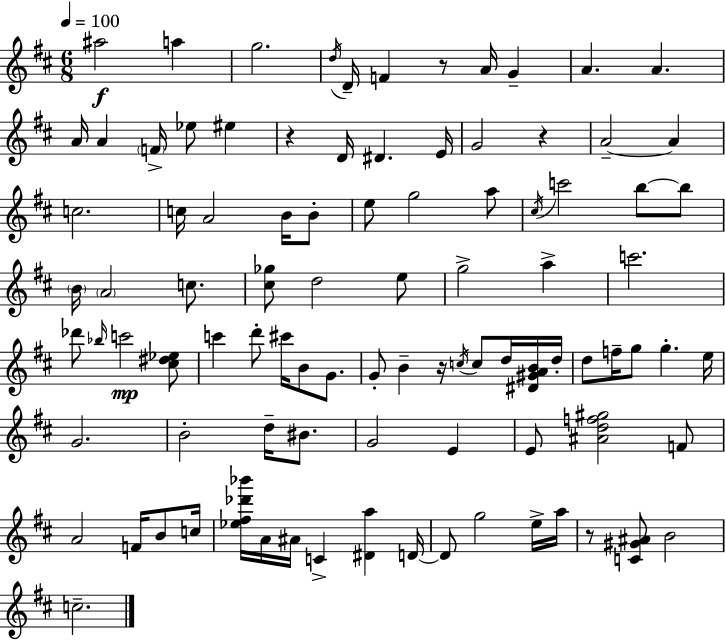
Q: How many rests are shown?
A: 5